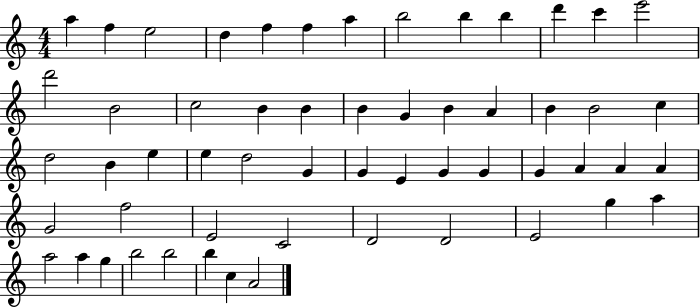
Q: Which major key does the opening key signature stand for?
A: C major